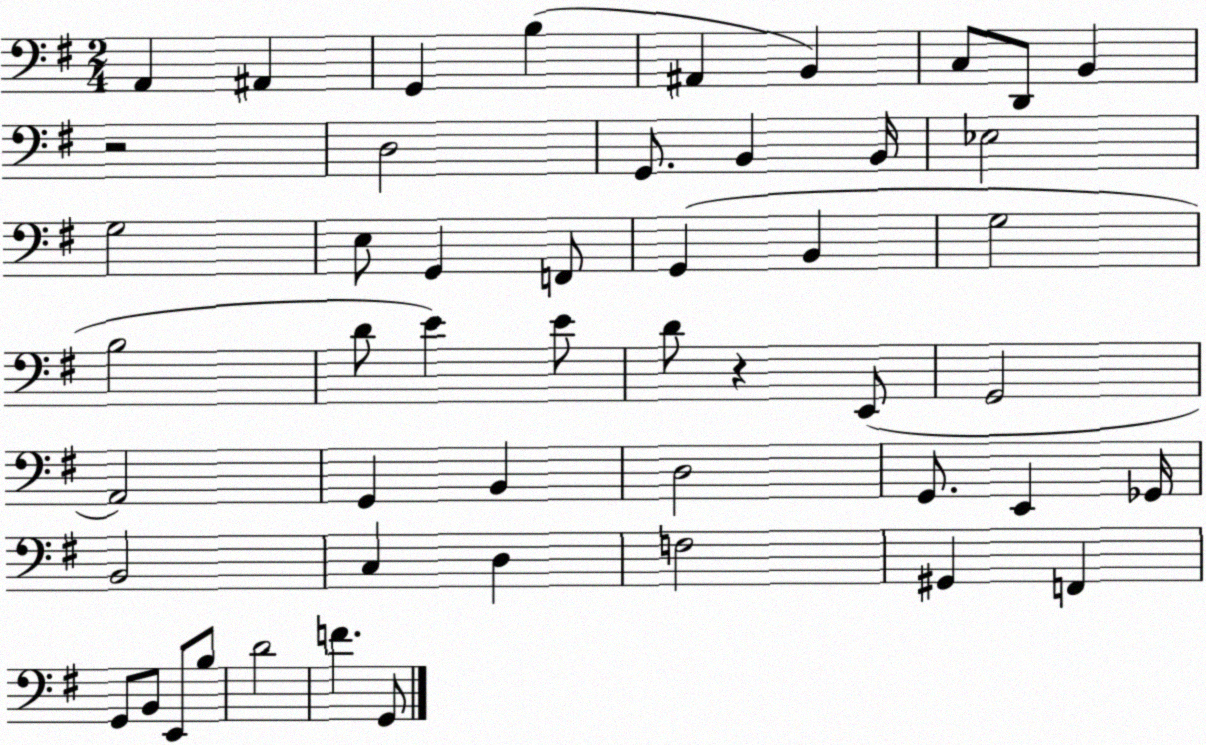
X:1
T:
M:2/4
L:1/8
K:G clef=bass
A,,2 ^A,,2 | G,,2 (B,2 | ^A,,2 B,,2) | C, D,, B,,2 |
z4 | D,4 | G,,3/2 B,,2 B,,/2 | _E,4 |
G,4 | E, G,,2 =F,, | (G,,2 B,,2 | G,4 |
B,4 | D E2) E | D z2 (E,, | G,,4 |
A,,4) | G,,2 B,,2 | D,4 | G,,3/2 E,,2 _G,,/2 |
B,,4 | C,2 D,2 | =F,4 | ^G,,2 =F,,2 |
G,, B,, E,, B, | D4 | =F3 G,, |]